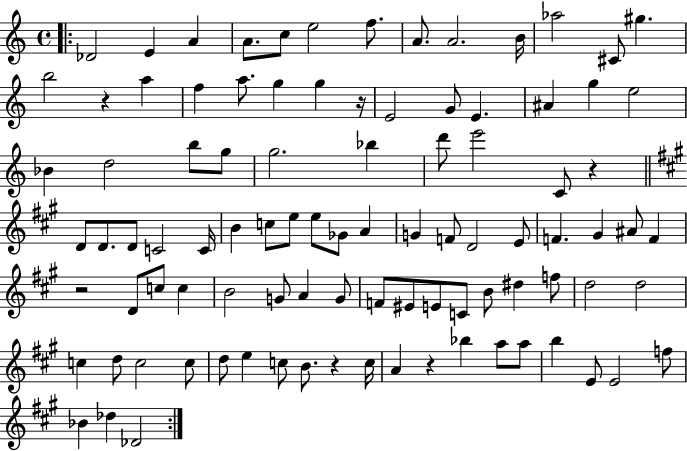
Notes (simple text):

Db4/h E4/q A4/q A4/e. C5/e E5/h F5/e. A4/e. A4/h. B4/s Ab5/h C#4/e G#5/q. B5/h R/q A5/q F5/q A5/e. G5/q G5/q R/s E4/h G4/e E4/q. A#4/q G5/q E5/h Bb4/q D5/h B5/e G5/e G5/h. Bb5/q D6/e E6/h C4/e R/q D4/e D4/e. D4/e C4/h C4/s B4/q C5/e E5/e E5/e Gb4/e A4/q G4/q F4/e D4/h E4/e F4/q. G#4/q A#4/e F4/q R/h D4/e C5/e C5/q B4/h G4/e A4/q G4/e F4/e E#4/e E4/e C4/e B4/e D#5/q F5/e D5/h D5/h C5/q D5/e C5/h C5/e D5/e E5/q C5/e B4/e. R/q C5/s A4/q R/q Bb5/q A5/e A5/e B5/q E4/e E4/h F5/e Bb4/q Db5/q Db4/h